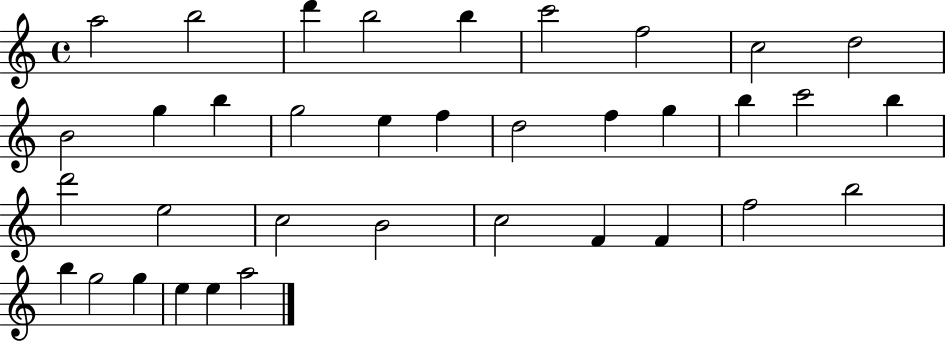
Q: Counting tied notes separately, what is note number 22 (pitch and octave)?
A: D6